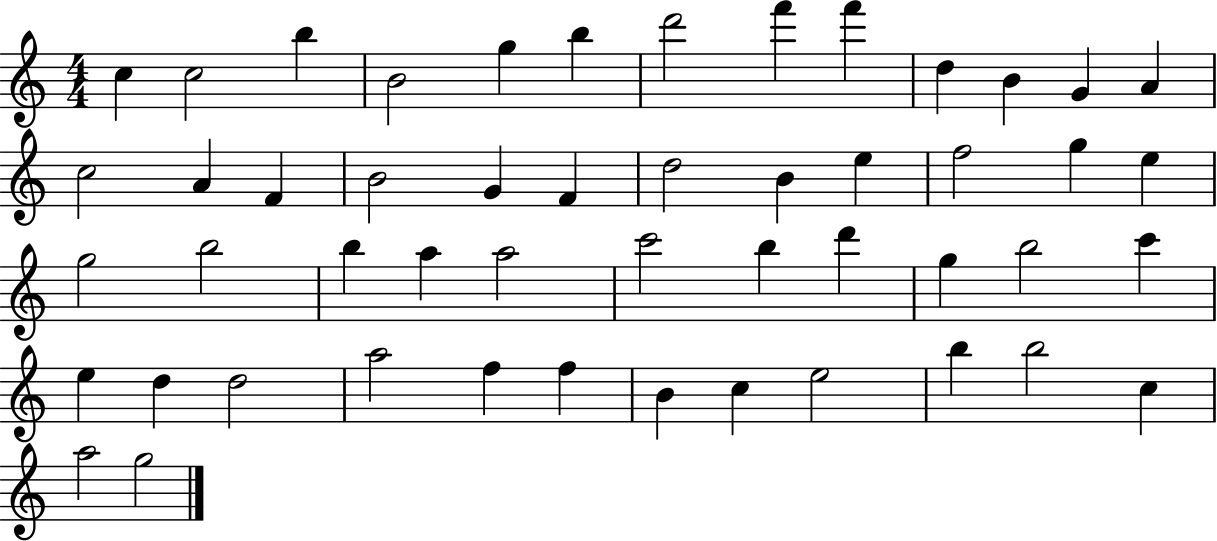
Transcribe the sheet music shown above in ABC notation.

X:1
T:
M:4/4
L:1/8
K:C
c2 c4 b2 | B4 g2 b2 | d'4 f'2 f'2 | d2 B2 G2 A2 |
c4 A2 F2 | B4 G2 F2 | d4 B2 e2 | f4 g2 e2 |
g4 b4 | b2 a2 a4 | c'4 b2 d'2 | g2 b4 c'2 |
e2 d2 d4 | a4 f2 f2 | B2 c2 e4 | b2 b4 c2 |
a4 g4 |]